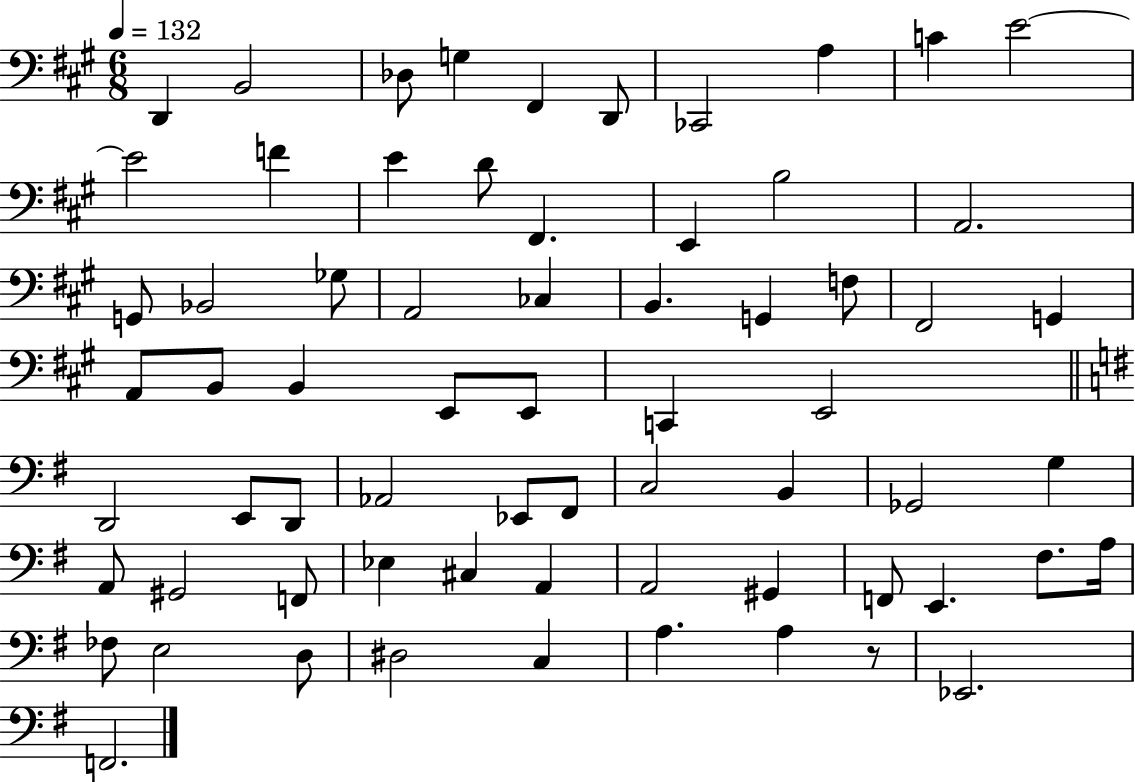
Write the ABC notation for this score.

X:1
T:
M:6/8
L:1/8
Q:1/4=132
K:A clef=bass
D,,2 B,,4 | _D, =G,2 F,,2 =D,, | _C,,4 A,2 | =C2 E4- |
E4 =F2 | E2 D F,,3 | E,,2 B,4 | A,,6 |
=G,, _B,,4 _G, | A,,4 _C,2 | B,,3 =G,,2 =F, | F,,4 =G,,2 |
A,, B,, B,,2 E,, E,, | =C,,2 E,,4 ||
K:Em clef=bass
D,,4 E,, D,, | _A,,4 _E,, F,, | C,4 B,,2 | _G,,4 =G,2 |
A,, ^G,,4 =F,, | _E,2 ^C,2 A,,2 | A,,4 ^G,,2 | =F,, E,,3 ^F,3/2 A,/2 |
_F, E,4 D, | ^D,4 C,2 | A,3 A,2 z | _E,,6 |
=F,,6 |]